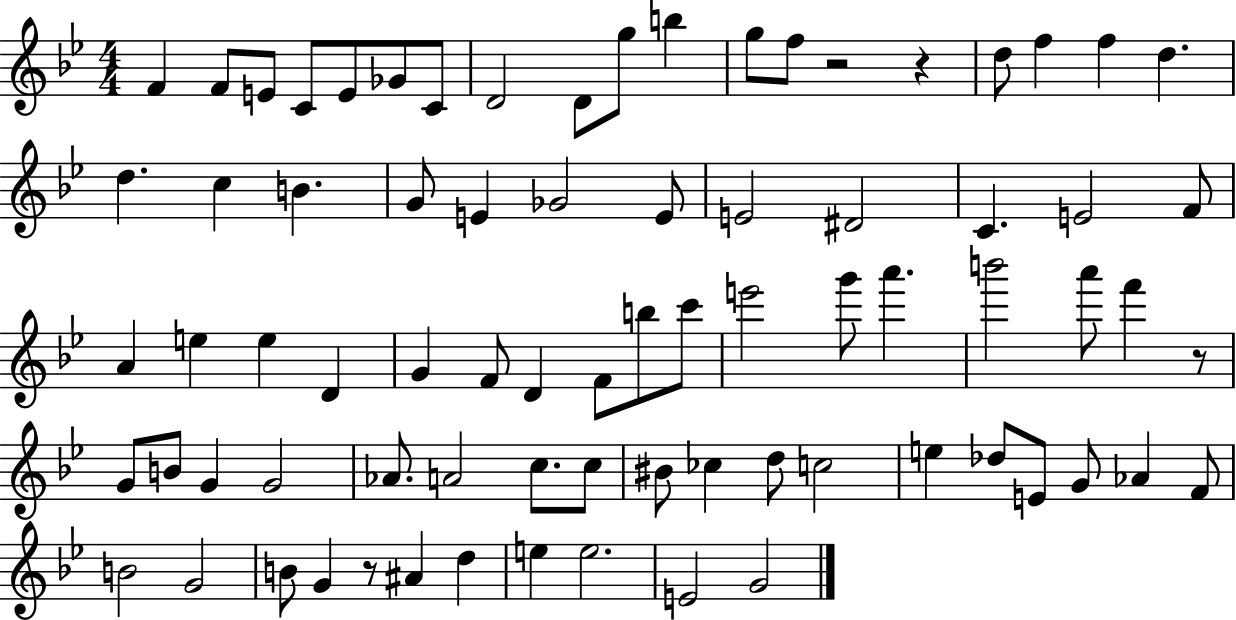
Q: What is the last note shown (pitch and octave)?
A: G4